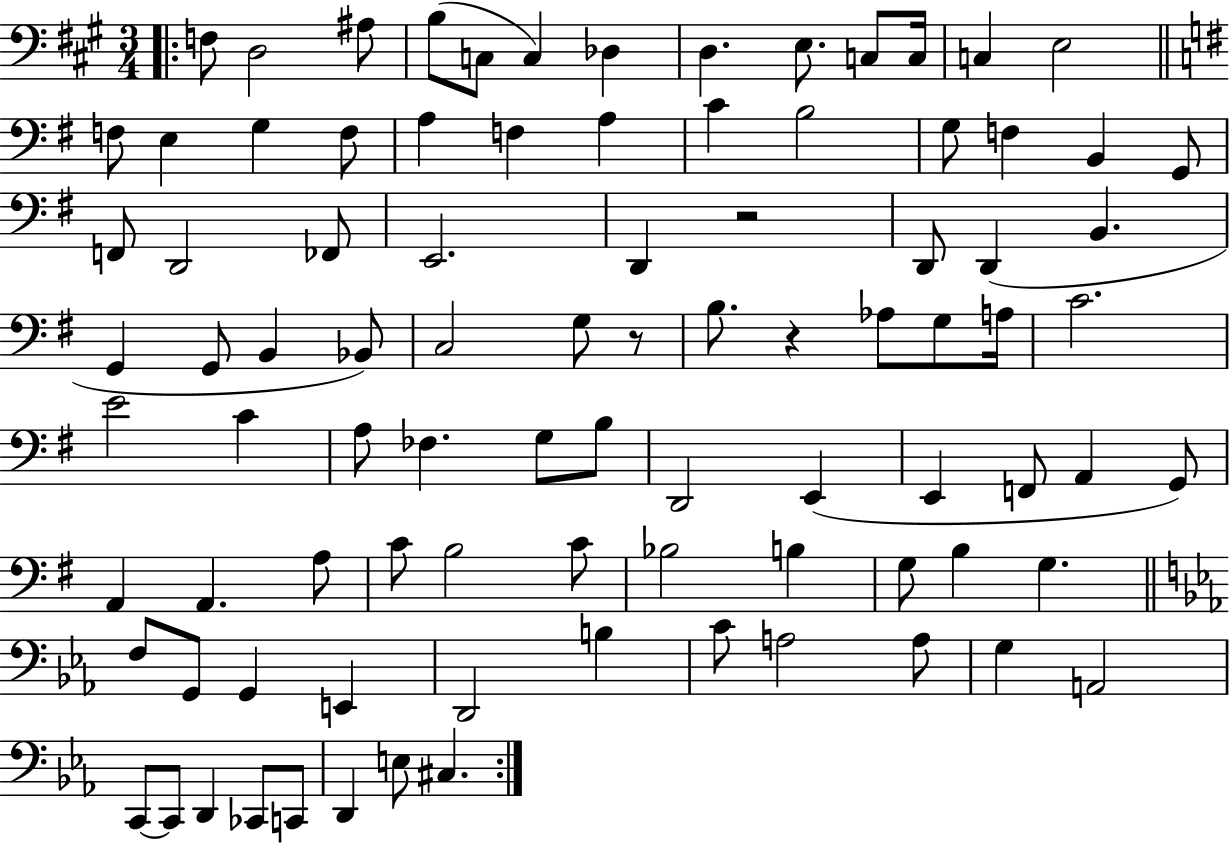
X:1
T:
M:3/4
L:1/8
K:A clef=bass
|: =F, D,4 ^A, | (B, =C, =C,2) _D,2 | D,3 E,3/2 =C, =C,/2 | =C,2 E,4 ||
K:Em clef=bass
=F, E,2 G,2 =F, | A,2 =F,2 A,2 | C2 B,4 | G, =F,2 B,,2 G,, |
=F,, D,,4 _F,, | E,,6 | D,,2 z4 | D,, (D,,2 B,,3 |
G,,2 G,, B,,2 _B,,) | C,4 G, z | B,3/2 z2 _A, G, =A,/2 | C6 |
E4 C2 | A, _F,3 G, B, | D,,4 (E,,2 | E,,2 =F,, A,,2 G,,) |
A,,2 A,,3 A, | C B,4 C | _B,4 =B,2 | G, B,2 G,3 ||
K:Cm clef=bass
F, G,, G,,2 =E,,2 | D,,4 =B,2 | C =A,4 =A, | G,2 =A,,4 |
C,,- C,, D,,2 _C,, =C,, | D,,2 =E, ^C,3 :|